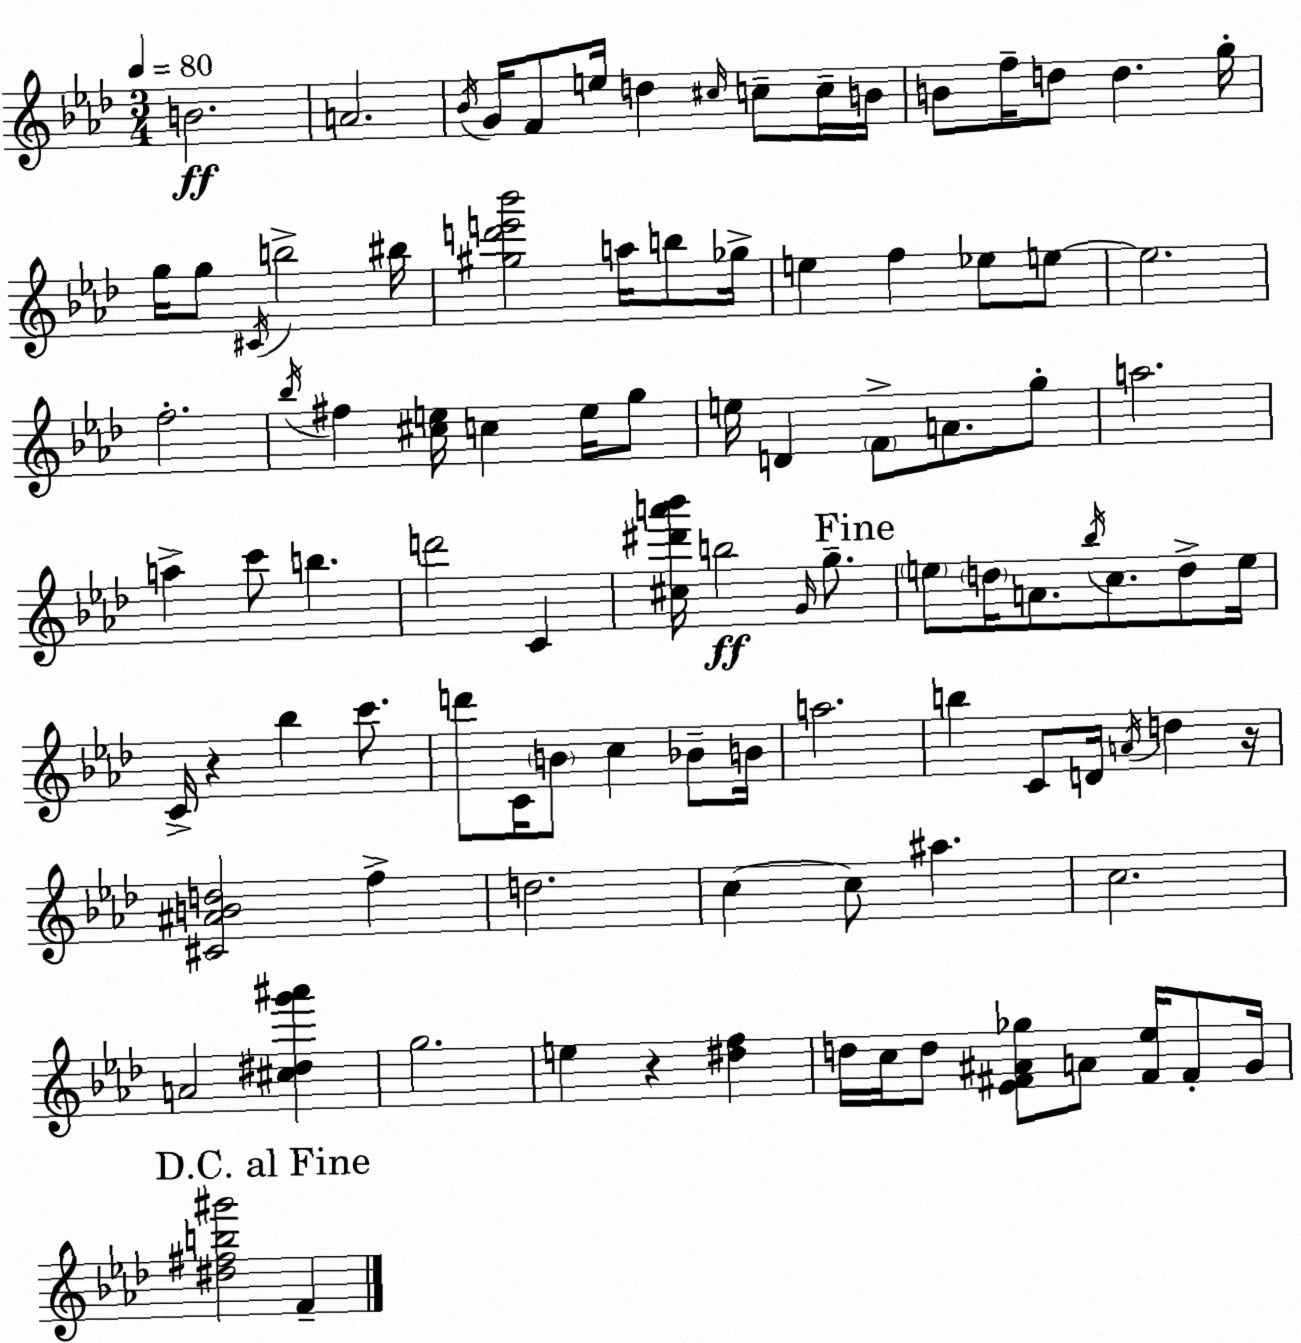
X:1
T:
M:3/4
L:1/8
Q:1/4=80
K:Fm
!ff!=B6 | =A6 | {/B/2} G/2 F =e/2 =d2 {^c/2} !tenuto!=c !tenuto!=c/2 =B/2 | =B !tenuto!f/2 =d =d3 .g/2 |
g/2 g {/^C/2} !accent!=b4 ^b/2 | [^g=d'=e'b']4 =a/2 =b !accent!_g/2 | =e2 f2 _e =e- | =e6 |
.f6 | {/b/2} ^f2 [^c=e]/2 =c2 =e/2 g | =e/2 =D2 !accent!F =A3/2 .g | =a6 |
!accent!=a2 c' =b3 | =d'4 C2 | [^c^d'=a'b']/2 !ff!=b4 {G/2} !tenuto!g3/2 "^Fine"| =e =d/2 =A3/2 {/b/2} c3/2 !accent!=d =e/2 |
!accent!C/2 z2 b2 c'3/2 | =d' C/2 =B c2 !tenuto!_B =B/2 | =a6 | =b2 C =D/2 {/=A/2} =d2 z/2 |
[^C^A=B=d]4 !accent!f2 | =d6 | c2- c ^a3 | c6 |
=A4 [^c^dg'^a']2 | g6 | =e2 z2 [^df]2 | =d/2 c/2 =d [E^F^A_g] =A [^Fe]/2 .^F =G/2 |
[^d^f=b^g']4 !tenuto!=F2 "^D.C. al Fine"|]